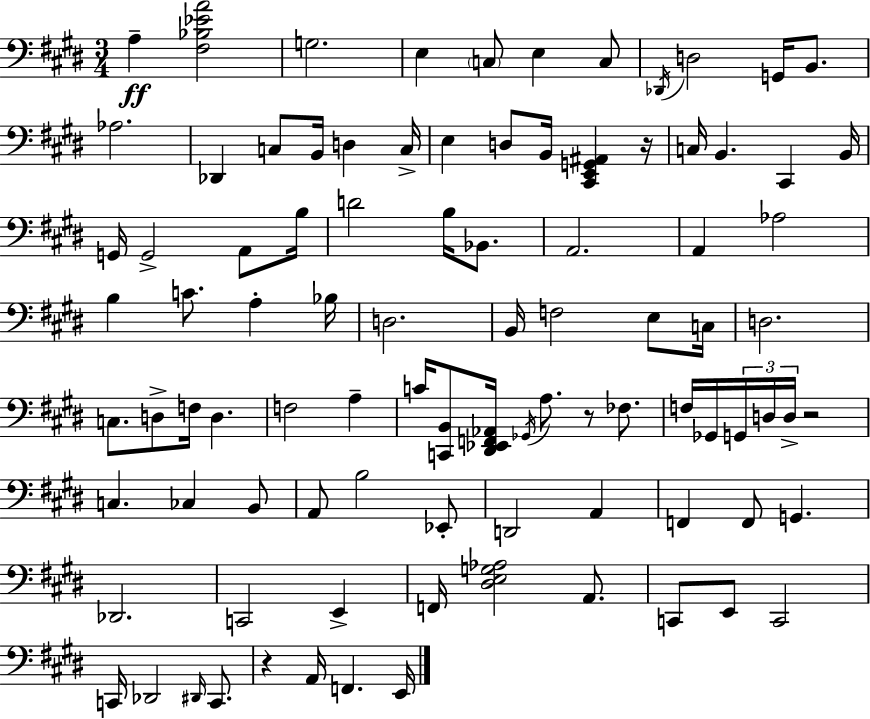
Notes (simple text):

A3/q [F#3,Bb3,Eb4,A4]/h G3/h. E3/q C3/e E3/q C3/e {Db2/s} D3/h G2/s B2/e. Ab3/h. Db2/q C3/e B2/s D3/q C3/s E3/q D3/e B2/s [C#2,E2,G2,A#2]/q R/s C3/s B2/q. C#2/q B2/s G2/s G2/h A2/e B3/s D4/h B3/s Bb2/e. A2/h. A2/q Ab3/h B3/q C4/e. A3/q Bb3/s D3/h. B2/s F3/h E3/e C3/s D3/h. C3/e. D3/e F3/s D3/q. F3/h A3/q C4/s [C2,B2]/e [D#2,Eb2,F2,Ab2]/s {Gb2/s} A3/e. R/e Fb3/e. F3/s Gb2/s 3(G2/s D3/s D3/s) R/h C3/q. Cb3/q B2/e A2/e B3/h Eb2/e D2/h A2/q F2/q F2/e G2/q. Db2/h. C2/h E2/q F2/s [D#3,E3,G3,Ab3]/h A2/e. C2/e E2/e C2/h C2/s Db2/h {D#2/s} C2/e. R/q A2/s F2/q. E2/s